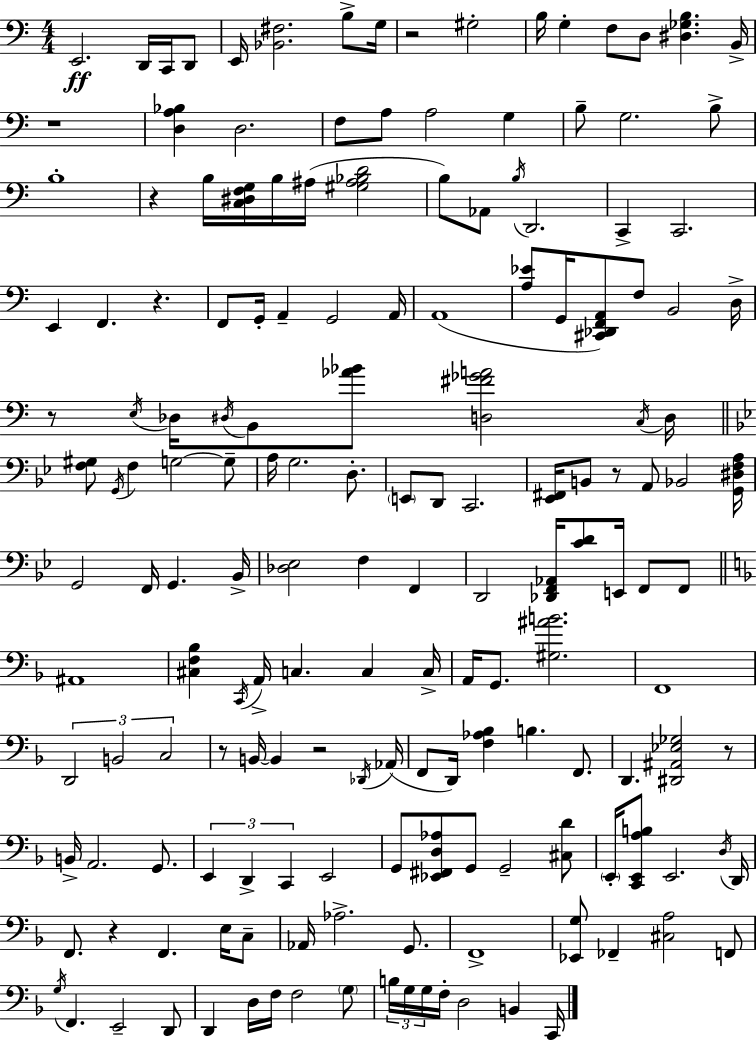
E2/h. D2/s C2/s D2/e E2/s [Bb2,F#3]/h. B3/e G3/s R/h G#3/h B3/s G3/q F3/e D3/e [D#3,Gb3,B3]/q. B2/s R/w [D3,A3,Bb3]/q D3/h. F3/e A3/e A3/h G3/q B3/e G3/h. B3/e B3/w R/q B3/s [C3,D#3,F3,G3]/s B3/s A#3/s [G#3,A#3,Bb3,D4]/h B3/e Ab2/e {B3/s} D2/h. C2/q C2/h. E2/q F2/q. R/q. F2/e G2/s A2/q G2/h A2/s A2/w [A3,Eb4]/e G2/s [C#2,Db2,F2,A2]/e F3/e B2/h D3/s R/e {E3/s} Db3/s {D#3/s} B2/e [Ab4,Bb4]/e [D3,F#4,Gb4,A4]/h {C3/s} D3/s [F3,G#3]/e {G2/s} F3/q G3/h G3/e A3/s G3/h. D3/e. E2/e D2/e C2/h. [Eb2,F#2]/s B2/e R/e A2/e Bb2/h [G2,D#3,F3,A3]/s G2/h F2/s G2/q. Bb2/s [Db3,Eb3]/h F3/q F2/q D2/h [Db2,F2,Ab2]/s [C4,D4]/e E2/s F2/e F2/e A#2/w [C#3,F3,Bb3]/q {C2/s} A2/s C3/q. C3/q C3/s A2/s G2/e. [G#3,A#4,B4]/h. F2/w 3(D2/h B2/h C3/h) R/e B2/s B2/q R/h {Db2/s} Ab2/s F2/e D2/s [F3,Ab3,Bb3]/q B3/q. F2/e. D2/q. [D#2,A#2,Eb3,Gb3]/h R/e B2/s A2/h. G2/e. 3(E2/q D2/q C2/q) E2/h G2/e [Eb2,F#2,D3,Ab3]/e G2/e G2/h [C#3,D4]/e E2/s [C2,E2,A3,B3]/e E2/h. {D3/s} D2/s F2/e. R/q F2/q. E3/s C3/e Ab2/s Ab3/h. G2/e. F2/w [Eb2,G3]/e Fb2/q [C#3,A3]/h F2/e {G3/s} F2/q. E2/h D2/e D2/q D3/s F3/s F3/h G3/e 3(B3/s G3/s G3/s) F3/s D3/h B2/q C2/s